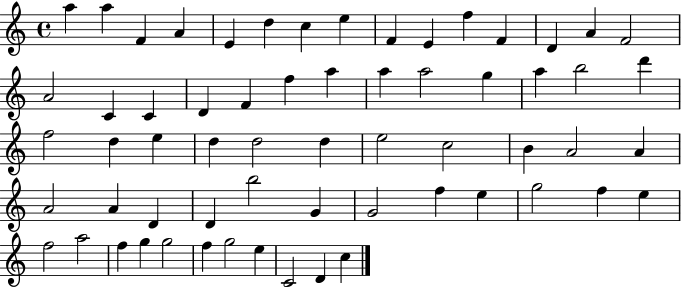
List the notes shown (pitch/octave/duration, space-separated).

A5/q A5/q F4/q A4/q E4/q D5/q C5/q E5/q F4/q E4/q F5/q F4/q D4/q A4/q F4/h A4/h C4/q C4/q D4/q F4/q F5/q A5/q A5/q A5/h G5/q A5/q B5/h D6/q F5/h D5/q E5/q D5/q D5/h D5/q E5/h C5/h B4/q A4/h A4/q A4/h A4/q D4/q D4/q B5/h G4/q G4/h F5/q E5/q G5/h F5/q E5/q F5/h A5/h F5/q G5/q G5/h F5/q G5/h E5/q C4/h D4/q C5/q